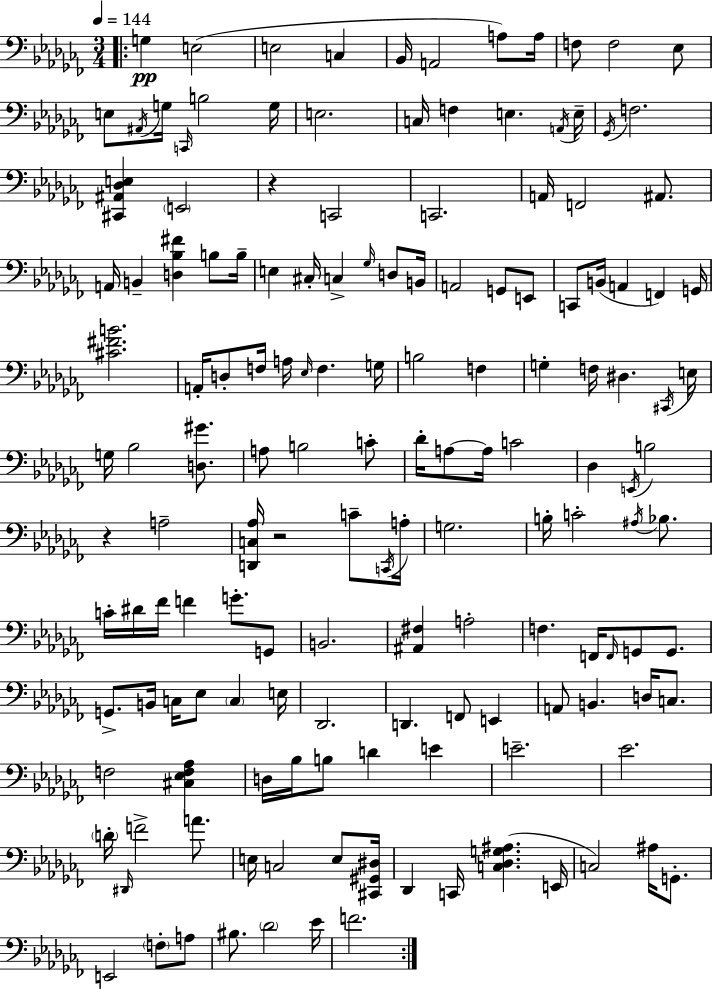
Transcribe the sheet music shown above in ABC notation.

X:1
T:
M:3/4
L:1/8
Q:1/4=144
K:Abm clef=bass
|: !pp!=G,2 (=E,4 | =E,4 =C,2 | B,,/2 =A,,4 =A,) =A,/2 | =F, =F,4 E, |
=E, {/^A,,/2} =G,/2 {=C,,/2} =B,4 =G,/2 | =E,6 | =C,/2 =F,2 =E,3 {/=A,,/2} !tenuto!=E,/2 | {/G,,/2} =F,6 |
[^C,,^A,,D,=E,]2 =E,,4 | z2 =C,,4 | =C,,6 | =A,,/2 =F,,4 ^A,,3/2 |
=A,,/2 !tenuto!=B,,2 [=D,_B,^F]2 =B, !tenuto!=B,/2 | =E,2 .^C,/2 !accent!=C,2 {G,/2} =D, =B,,/2 | =A,,4 =G,, =E,, | =C,, (=B,,/2 =A,,2 =F,,2) =G,,/2 |
[^C^F=B]6 | .=A,,/2 .=D, =F,/2 =A,/2 {E,/2} =F,3 =G,/2 | =B,4 =F,2 | .=G,2 =F,/2 ^D,3 {/^C,,/2} =E,/2 |
=G,/2 B,4 [=D,^G]3/2 | =A, =B,4 .=C | .D/2 =A,- =A,/2 =C4 | D,2 {/=E,,/2} =B,4 |
z2 !tenuto!=A,4 | [=D,,=C,A,]/2 z4 !tenuto!=C {/=C,,/2} .=A,/2 | =G,6 | .=B,/2 .=C4 {/^A,/2} _B,3/2 |
.=C/2 ^D/2 F/2 =F2 .=G3/2 =G,, | =B,,6 | [^A,,^F,]2 .=A,4 | =F,3 =F,,/2 {=F,,/2} =G,, =G,,3/2 |
!accent!=G,,3/2 =B,,/2 =C,/2 E, =C,2 =E,/2 | D,,6 | =D,,3 =F,, =E,,2 | =A,, =B,,3 =D,/2 =C,3/2 |
=F,4 [^C,E,=F,A,]2 | =D,/2 B,/2 =B, =D2 =E2 | !tenuto!=E6 | E6 |
.=D/2 {^D,,/2} !accent!=F4 =A3/2 | =E,/2 =C,4 =E, [^C,,^G,,^D,]/2 | D,,2 =C,,/2 ([=C,D,=G,^A,]3 =E,,/2 | =C,4) ^A,/2 .=G,,3/2 |
=E,,4 .=F, =A, | ^B,3/2 D4 E/2 | =F6 :|